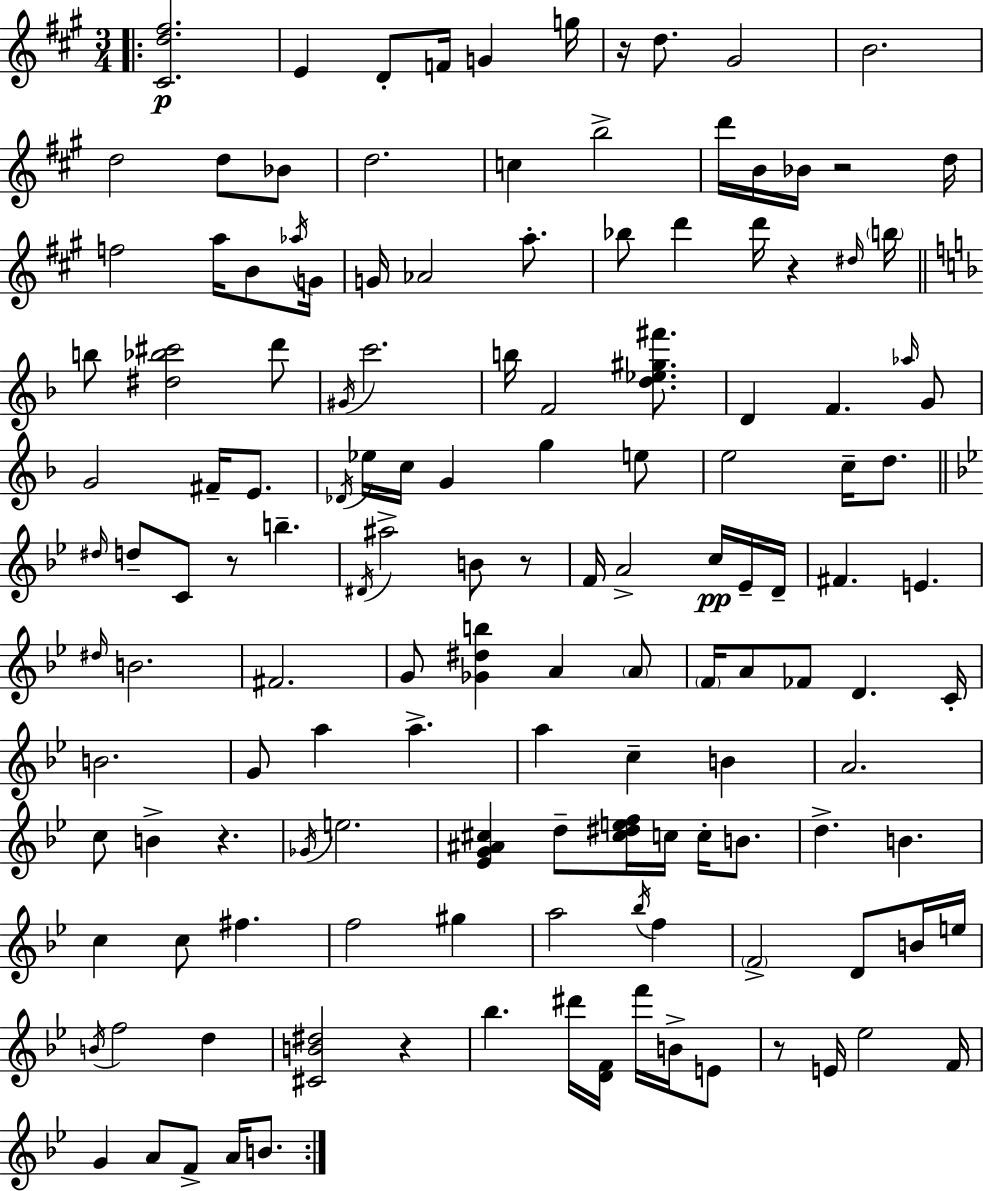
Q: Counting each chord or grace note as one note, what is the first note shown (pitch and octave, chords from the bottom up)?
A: [C#4,D5,F#5]